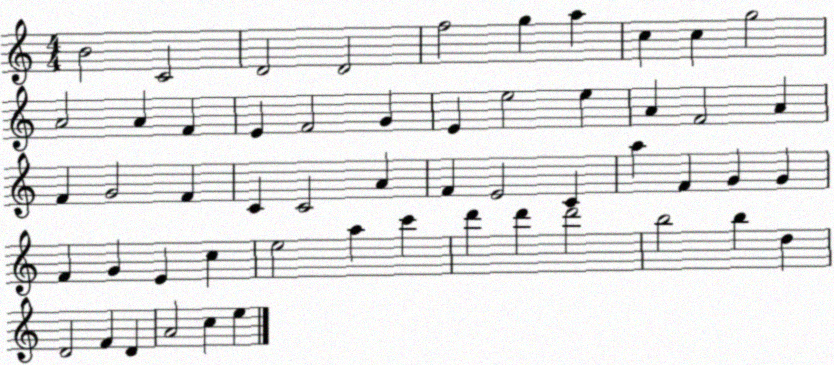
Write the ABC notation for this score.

X:1
T:
M:4/4
L:1/8
K:C
B4 C4 | D4 D4 | f4 g2 a2 | c2 c2 g4 |
A4 A2 F2 | E2 F4 G2 | E2 e4 e2 | A2 F4 A2 |
F2 G4 F2 | C2 C4 A2 | F2 E4 C2 | a2 F2 G2 G2 |
F2 G2 E2 c2 | e4 a2 c'2 | d'2 d'2 d'4 | b4 b2 d2 |
D4 F2 D2 | A4 c2 e2 |]